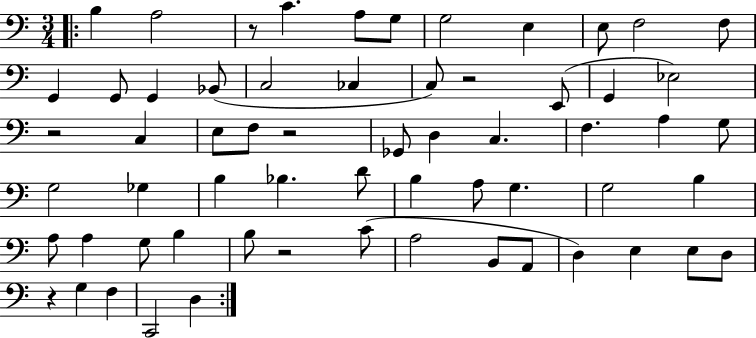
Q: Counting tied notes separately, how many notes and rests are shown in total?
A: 62